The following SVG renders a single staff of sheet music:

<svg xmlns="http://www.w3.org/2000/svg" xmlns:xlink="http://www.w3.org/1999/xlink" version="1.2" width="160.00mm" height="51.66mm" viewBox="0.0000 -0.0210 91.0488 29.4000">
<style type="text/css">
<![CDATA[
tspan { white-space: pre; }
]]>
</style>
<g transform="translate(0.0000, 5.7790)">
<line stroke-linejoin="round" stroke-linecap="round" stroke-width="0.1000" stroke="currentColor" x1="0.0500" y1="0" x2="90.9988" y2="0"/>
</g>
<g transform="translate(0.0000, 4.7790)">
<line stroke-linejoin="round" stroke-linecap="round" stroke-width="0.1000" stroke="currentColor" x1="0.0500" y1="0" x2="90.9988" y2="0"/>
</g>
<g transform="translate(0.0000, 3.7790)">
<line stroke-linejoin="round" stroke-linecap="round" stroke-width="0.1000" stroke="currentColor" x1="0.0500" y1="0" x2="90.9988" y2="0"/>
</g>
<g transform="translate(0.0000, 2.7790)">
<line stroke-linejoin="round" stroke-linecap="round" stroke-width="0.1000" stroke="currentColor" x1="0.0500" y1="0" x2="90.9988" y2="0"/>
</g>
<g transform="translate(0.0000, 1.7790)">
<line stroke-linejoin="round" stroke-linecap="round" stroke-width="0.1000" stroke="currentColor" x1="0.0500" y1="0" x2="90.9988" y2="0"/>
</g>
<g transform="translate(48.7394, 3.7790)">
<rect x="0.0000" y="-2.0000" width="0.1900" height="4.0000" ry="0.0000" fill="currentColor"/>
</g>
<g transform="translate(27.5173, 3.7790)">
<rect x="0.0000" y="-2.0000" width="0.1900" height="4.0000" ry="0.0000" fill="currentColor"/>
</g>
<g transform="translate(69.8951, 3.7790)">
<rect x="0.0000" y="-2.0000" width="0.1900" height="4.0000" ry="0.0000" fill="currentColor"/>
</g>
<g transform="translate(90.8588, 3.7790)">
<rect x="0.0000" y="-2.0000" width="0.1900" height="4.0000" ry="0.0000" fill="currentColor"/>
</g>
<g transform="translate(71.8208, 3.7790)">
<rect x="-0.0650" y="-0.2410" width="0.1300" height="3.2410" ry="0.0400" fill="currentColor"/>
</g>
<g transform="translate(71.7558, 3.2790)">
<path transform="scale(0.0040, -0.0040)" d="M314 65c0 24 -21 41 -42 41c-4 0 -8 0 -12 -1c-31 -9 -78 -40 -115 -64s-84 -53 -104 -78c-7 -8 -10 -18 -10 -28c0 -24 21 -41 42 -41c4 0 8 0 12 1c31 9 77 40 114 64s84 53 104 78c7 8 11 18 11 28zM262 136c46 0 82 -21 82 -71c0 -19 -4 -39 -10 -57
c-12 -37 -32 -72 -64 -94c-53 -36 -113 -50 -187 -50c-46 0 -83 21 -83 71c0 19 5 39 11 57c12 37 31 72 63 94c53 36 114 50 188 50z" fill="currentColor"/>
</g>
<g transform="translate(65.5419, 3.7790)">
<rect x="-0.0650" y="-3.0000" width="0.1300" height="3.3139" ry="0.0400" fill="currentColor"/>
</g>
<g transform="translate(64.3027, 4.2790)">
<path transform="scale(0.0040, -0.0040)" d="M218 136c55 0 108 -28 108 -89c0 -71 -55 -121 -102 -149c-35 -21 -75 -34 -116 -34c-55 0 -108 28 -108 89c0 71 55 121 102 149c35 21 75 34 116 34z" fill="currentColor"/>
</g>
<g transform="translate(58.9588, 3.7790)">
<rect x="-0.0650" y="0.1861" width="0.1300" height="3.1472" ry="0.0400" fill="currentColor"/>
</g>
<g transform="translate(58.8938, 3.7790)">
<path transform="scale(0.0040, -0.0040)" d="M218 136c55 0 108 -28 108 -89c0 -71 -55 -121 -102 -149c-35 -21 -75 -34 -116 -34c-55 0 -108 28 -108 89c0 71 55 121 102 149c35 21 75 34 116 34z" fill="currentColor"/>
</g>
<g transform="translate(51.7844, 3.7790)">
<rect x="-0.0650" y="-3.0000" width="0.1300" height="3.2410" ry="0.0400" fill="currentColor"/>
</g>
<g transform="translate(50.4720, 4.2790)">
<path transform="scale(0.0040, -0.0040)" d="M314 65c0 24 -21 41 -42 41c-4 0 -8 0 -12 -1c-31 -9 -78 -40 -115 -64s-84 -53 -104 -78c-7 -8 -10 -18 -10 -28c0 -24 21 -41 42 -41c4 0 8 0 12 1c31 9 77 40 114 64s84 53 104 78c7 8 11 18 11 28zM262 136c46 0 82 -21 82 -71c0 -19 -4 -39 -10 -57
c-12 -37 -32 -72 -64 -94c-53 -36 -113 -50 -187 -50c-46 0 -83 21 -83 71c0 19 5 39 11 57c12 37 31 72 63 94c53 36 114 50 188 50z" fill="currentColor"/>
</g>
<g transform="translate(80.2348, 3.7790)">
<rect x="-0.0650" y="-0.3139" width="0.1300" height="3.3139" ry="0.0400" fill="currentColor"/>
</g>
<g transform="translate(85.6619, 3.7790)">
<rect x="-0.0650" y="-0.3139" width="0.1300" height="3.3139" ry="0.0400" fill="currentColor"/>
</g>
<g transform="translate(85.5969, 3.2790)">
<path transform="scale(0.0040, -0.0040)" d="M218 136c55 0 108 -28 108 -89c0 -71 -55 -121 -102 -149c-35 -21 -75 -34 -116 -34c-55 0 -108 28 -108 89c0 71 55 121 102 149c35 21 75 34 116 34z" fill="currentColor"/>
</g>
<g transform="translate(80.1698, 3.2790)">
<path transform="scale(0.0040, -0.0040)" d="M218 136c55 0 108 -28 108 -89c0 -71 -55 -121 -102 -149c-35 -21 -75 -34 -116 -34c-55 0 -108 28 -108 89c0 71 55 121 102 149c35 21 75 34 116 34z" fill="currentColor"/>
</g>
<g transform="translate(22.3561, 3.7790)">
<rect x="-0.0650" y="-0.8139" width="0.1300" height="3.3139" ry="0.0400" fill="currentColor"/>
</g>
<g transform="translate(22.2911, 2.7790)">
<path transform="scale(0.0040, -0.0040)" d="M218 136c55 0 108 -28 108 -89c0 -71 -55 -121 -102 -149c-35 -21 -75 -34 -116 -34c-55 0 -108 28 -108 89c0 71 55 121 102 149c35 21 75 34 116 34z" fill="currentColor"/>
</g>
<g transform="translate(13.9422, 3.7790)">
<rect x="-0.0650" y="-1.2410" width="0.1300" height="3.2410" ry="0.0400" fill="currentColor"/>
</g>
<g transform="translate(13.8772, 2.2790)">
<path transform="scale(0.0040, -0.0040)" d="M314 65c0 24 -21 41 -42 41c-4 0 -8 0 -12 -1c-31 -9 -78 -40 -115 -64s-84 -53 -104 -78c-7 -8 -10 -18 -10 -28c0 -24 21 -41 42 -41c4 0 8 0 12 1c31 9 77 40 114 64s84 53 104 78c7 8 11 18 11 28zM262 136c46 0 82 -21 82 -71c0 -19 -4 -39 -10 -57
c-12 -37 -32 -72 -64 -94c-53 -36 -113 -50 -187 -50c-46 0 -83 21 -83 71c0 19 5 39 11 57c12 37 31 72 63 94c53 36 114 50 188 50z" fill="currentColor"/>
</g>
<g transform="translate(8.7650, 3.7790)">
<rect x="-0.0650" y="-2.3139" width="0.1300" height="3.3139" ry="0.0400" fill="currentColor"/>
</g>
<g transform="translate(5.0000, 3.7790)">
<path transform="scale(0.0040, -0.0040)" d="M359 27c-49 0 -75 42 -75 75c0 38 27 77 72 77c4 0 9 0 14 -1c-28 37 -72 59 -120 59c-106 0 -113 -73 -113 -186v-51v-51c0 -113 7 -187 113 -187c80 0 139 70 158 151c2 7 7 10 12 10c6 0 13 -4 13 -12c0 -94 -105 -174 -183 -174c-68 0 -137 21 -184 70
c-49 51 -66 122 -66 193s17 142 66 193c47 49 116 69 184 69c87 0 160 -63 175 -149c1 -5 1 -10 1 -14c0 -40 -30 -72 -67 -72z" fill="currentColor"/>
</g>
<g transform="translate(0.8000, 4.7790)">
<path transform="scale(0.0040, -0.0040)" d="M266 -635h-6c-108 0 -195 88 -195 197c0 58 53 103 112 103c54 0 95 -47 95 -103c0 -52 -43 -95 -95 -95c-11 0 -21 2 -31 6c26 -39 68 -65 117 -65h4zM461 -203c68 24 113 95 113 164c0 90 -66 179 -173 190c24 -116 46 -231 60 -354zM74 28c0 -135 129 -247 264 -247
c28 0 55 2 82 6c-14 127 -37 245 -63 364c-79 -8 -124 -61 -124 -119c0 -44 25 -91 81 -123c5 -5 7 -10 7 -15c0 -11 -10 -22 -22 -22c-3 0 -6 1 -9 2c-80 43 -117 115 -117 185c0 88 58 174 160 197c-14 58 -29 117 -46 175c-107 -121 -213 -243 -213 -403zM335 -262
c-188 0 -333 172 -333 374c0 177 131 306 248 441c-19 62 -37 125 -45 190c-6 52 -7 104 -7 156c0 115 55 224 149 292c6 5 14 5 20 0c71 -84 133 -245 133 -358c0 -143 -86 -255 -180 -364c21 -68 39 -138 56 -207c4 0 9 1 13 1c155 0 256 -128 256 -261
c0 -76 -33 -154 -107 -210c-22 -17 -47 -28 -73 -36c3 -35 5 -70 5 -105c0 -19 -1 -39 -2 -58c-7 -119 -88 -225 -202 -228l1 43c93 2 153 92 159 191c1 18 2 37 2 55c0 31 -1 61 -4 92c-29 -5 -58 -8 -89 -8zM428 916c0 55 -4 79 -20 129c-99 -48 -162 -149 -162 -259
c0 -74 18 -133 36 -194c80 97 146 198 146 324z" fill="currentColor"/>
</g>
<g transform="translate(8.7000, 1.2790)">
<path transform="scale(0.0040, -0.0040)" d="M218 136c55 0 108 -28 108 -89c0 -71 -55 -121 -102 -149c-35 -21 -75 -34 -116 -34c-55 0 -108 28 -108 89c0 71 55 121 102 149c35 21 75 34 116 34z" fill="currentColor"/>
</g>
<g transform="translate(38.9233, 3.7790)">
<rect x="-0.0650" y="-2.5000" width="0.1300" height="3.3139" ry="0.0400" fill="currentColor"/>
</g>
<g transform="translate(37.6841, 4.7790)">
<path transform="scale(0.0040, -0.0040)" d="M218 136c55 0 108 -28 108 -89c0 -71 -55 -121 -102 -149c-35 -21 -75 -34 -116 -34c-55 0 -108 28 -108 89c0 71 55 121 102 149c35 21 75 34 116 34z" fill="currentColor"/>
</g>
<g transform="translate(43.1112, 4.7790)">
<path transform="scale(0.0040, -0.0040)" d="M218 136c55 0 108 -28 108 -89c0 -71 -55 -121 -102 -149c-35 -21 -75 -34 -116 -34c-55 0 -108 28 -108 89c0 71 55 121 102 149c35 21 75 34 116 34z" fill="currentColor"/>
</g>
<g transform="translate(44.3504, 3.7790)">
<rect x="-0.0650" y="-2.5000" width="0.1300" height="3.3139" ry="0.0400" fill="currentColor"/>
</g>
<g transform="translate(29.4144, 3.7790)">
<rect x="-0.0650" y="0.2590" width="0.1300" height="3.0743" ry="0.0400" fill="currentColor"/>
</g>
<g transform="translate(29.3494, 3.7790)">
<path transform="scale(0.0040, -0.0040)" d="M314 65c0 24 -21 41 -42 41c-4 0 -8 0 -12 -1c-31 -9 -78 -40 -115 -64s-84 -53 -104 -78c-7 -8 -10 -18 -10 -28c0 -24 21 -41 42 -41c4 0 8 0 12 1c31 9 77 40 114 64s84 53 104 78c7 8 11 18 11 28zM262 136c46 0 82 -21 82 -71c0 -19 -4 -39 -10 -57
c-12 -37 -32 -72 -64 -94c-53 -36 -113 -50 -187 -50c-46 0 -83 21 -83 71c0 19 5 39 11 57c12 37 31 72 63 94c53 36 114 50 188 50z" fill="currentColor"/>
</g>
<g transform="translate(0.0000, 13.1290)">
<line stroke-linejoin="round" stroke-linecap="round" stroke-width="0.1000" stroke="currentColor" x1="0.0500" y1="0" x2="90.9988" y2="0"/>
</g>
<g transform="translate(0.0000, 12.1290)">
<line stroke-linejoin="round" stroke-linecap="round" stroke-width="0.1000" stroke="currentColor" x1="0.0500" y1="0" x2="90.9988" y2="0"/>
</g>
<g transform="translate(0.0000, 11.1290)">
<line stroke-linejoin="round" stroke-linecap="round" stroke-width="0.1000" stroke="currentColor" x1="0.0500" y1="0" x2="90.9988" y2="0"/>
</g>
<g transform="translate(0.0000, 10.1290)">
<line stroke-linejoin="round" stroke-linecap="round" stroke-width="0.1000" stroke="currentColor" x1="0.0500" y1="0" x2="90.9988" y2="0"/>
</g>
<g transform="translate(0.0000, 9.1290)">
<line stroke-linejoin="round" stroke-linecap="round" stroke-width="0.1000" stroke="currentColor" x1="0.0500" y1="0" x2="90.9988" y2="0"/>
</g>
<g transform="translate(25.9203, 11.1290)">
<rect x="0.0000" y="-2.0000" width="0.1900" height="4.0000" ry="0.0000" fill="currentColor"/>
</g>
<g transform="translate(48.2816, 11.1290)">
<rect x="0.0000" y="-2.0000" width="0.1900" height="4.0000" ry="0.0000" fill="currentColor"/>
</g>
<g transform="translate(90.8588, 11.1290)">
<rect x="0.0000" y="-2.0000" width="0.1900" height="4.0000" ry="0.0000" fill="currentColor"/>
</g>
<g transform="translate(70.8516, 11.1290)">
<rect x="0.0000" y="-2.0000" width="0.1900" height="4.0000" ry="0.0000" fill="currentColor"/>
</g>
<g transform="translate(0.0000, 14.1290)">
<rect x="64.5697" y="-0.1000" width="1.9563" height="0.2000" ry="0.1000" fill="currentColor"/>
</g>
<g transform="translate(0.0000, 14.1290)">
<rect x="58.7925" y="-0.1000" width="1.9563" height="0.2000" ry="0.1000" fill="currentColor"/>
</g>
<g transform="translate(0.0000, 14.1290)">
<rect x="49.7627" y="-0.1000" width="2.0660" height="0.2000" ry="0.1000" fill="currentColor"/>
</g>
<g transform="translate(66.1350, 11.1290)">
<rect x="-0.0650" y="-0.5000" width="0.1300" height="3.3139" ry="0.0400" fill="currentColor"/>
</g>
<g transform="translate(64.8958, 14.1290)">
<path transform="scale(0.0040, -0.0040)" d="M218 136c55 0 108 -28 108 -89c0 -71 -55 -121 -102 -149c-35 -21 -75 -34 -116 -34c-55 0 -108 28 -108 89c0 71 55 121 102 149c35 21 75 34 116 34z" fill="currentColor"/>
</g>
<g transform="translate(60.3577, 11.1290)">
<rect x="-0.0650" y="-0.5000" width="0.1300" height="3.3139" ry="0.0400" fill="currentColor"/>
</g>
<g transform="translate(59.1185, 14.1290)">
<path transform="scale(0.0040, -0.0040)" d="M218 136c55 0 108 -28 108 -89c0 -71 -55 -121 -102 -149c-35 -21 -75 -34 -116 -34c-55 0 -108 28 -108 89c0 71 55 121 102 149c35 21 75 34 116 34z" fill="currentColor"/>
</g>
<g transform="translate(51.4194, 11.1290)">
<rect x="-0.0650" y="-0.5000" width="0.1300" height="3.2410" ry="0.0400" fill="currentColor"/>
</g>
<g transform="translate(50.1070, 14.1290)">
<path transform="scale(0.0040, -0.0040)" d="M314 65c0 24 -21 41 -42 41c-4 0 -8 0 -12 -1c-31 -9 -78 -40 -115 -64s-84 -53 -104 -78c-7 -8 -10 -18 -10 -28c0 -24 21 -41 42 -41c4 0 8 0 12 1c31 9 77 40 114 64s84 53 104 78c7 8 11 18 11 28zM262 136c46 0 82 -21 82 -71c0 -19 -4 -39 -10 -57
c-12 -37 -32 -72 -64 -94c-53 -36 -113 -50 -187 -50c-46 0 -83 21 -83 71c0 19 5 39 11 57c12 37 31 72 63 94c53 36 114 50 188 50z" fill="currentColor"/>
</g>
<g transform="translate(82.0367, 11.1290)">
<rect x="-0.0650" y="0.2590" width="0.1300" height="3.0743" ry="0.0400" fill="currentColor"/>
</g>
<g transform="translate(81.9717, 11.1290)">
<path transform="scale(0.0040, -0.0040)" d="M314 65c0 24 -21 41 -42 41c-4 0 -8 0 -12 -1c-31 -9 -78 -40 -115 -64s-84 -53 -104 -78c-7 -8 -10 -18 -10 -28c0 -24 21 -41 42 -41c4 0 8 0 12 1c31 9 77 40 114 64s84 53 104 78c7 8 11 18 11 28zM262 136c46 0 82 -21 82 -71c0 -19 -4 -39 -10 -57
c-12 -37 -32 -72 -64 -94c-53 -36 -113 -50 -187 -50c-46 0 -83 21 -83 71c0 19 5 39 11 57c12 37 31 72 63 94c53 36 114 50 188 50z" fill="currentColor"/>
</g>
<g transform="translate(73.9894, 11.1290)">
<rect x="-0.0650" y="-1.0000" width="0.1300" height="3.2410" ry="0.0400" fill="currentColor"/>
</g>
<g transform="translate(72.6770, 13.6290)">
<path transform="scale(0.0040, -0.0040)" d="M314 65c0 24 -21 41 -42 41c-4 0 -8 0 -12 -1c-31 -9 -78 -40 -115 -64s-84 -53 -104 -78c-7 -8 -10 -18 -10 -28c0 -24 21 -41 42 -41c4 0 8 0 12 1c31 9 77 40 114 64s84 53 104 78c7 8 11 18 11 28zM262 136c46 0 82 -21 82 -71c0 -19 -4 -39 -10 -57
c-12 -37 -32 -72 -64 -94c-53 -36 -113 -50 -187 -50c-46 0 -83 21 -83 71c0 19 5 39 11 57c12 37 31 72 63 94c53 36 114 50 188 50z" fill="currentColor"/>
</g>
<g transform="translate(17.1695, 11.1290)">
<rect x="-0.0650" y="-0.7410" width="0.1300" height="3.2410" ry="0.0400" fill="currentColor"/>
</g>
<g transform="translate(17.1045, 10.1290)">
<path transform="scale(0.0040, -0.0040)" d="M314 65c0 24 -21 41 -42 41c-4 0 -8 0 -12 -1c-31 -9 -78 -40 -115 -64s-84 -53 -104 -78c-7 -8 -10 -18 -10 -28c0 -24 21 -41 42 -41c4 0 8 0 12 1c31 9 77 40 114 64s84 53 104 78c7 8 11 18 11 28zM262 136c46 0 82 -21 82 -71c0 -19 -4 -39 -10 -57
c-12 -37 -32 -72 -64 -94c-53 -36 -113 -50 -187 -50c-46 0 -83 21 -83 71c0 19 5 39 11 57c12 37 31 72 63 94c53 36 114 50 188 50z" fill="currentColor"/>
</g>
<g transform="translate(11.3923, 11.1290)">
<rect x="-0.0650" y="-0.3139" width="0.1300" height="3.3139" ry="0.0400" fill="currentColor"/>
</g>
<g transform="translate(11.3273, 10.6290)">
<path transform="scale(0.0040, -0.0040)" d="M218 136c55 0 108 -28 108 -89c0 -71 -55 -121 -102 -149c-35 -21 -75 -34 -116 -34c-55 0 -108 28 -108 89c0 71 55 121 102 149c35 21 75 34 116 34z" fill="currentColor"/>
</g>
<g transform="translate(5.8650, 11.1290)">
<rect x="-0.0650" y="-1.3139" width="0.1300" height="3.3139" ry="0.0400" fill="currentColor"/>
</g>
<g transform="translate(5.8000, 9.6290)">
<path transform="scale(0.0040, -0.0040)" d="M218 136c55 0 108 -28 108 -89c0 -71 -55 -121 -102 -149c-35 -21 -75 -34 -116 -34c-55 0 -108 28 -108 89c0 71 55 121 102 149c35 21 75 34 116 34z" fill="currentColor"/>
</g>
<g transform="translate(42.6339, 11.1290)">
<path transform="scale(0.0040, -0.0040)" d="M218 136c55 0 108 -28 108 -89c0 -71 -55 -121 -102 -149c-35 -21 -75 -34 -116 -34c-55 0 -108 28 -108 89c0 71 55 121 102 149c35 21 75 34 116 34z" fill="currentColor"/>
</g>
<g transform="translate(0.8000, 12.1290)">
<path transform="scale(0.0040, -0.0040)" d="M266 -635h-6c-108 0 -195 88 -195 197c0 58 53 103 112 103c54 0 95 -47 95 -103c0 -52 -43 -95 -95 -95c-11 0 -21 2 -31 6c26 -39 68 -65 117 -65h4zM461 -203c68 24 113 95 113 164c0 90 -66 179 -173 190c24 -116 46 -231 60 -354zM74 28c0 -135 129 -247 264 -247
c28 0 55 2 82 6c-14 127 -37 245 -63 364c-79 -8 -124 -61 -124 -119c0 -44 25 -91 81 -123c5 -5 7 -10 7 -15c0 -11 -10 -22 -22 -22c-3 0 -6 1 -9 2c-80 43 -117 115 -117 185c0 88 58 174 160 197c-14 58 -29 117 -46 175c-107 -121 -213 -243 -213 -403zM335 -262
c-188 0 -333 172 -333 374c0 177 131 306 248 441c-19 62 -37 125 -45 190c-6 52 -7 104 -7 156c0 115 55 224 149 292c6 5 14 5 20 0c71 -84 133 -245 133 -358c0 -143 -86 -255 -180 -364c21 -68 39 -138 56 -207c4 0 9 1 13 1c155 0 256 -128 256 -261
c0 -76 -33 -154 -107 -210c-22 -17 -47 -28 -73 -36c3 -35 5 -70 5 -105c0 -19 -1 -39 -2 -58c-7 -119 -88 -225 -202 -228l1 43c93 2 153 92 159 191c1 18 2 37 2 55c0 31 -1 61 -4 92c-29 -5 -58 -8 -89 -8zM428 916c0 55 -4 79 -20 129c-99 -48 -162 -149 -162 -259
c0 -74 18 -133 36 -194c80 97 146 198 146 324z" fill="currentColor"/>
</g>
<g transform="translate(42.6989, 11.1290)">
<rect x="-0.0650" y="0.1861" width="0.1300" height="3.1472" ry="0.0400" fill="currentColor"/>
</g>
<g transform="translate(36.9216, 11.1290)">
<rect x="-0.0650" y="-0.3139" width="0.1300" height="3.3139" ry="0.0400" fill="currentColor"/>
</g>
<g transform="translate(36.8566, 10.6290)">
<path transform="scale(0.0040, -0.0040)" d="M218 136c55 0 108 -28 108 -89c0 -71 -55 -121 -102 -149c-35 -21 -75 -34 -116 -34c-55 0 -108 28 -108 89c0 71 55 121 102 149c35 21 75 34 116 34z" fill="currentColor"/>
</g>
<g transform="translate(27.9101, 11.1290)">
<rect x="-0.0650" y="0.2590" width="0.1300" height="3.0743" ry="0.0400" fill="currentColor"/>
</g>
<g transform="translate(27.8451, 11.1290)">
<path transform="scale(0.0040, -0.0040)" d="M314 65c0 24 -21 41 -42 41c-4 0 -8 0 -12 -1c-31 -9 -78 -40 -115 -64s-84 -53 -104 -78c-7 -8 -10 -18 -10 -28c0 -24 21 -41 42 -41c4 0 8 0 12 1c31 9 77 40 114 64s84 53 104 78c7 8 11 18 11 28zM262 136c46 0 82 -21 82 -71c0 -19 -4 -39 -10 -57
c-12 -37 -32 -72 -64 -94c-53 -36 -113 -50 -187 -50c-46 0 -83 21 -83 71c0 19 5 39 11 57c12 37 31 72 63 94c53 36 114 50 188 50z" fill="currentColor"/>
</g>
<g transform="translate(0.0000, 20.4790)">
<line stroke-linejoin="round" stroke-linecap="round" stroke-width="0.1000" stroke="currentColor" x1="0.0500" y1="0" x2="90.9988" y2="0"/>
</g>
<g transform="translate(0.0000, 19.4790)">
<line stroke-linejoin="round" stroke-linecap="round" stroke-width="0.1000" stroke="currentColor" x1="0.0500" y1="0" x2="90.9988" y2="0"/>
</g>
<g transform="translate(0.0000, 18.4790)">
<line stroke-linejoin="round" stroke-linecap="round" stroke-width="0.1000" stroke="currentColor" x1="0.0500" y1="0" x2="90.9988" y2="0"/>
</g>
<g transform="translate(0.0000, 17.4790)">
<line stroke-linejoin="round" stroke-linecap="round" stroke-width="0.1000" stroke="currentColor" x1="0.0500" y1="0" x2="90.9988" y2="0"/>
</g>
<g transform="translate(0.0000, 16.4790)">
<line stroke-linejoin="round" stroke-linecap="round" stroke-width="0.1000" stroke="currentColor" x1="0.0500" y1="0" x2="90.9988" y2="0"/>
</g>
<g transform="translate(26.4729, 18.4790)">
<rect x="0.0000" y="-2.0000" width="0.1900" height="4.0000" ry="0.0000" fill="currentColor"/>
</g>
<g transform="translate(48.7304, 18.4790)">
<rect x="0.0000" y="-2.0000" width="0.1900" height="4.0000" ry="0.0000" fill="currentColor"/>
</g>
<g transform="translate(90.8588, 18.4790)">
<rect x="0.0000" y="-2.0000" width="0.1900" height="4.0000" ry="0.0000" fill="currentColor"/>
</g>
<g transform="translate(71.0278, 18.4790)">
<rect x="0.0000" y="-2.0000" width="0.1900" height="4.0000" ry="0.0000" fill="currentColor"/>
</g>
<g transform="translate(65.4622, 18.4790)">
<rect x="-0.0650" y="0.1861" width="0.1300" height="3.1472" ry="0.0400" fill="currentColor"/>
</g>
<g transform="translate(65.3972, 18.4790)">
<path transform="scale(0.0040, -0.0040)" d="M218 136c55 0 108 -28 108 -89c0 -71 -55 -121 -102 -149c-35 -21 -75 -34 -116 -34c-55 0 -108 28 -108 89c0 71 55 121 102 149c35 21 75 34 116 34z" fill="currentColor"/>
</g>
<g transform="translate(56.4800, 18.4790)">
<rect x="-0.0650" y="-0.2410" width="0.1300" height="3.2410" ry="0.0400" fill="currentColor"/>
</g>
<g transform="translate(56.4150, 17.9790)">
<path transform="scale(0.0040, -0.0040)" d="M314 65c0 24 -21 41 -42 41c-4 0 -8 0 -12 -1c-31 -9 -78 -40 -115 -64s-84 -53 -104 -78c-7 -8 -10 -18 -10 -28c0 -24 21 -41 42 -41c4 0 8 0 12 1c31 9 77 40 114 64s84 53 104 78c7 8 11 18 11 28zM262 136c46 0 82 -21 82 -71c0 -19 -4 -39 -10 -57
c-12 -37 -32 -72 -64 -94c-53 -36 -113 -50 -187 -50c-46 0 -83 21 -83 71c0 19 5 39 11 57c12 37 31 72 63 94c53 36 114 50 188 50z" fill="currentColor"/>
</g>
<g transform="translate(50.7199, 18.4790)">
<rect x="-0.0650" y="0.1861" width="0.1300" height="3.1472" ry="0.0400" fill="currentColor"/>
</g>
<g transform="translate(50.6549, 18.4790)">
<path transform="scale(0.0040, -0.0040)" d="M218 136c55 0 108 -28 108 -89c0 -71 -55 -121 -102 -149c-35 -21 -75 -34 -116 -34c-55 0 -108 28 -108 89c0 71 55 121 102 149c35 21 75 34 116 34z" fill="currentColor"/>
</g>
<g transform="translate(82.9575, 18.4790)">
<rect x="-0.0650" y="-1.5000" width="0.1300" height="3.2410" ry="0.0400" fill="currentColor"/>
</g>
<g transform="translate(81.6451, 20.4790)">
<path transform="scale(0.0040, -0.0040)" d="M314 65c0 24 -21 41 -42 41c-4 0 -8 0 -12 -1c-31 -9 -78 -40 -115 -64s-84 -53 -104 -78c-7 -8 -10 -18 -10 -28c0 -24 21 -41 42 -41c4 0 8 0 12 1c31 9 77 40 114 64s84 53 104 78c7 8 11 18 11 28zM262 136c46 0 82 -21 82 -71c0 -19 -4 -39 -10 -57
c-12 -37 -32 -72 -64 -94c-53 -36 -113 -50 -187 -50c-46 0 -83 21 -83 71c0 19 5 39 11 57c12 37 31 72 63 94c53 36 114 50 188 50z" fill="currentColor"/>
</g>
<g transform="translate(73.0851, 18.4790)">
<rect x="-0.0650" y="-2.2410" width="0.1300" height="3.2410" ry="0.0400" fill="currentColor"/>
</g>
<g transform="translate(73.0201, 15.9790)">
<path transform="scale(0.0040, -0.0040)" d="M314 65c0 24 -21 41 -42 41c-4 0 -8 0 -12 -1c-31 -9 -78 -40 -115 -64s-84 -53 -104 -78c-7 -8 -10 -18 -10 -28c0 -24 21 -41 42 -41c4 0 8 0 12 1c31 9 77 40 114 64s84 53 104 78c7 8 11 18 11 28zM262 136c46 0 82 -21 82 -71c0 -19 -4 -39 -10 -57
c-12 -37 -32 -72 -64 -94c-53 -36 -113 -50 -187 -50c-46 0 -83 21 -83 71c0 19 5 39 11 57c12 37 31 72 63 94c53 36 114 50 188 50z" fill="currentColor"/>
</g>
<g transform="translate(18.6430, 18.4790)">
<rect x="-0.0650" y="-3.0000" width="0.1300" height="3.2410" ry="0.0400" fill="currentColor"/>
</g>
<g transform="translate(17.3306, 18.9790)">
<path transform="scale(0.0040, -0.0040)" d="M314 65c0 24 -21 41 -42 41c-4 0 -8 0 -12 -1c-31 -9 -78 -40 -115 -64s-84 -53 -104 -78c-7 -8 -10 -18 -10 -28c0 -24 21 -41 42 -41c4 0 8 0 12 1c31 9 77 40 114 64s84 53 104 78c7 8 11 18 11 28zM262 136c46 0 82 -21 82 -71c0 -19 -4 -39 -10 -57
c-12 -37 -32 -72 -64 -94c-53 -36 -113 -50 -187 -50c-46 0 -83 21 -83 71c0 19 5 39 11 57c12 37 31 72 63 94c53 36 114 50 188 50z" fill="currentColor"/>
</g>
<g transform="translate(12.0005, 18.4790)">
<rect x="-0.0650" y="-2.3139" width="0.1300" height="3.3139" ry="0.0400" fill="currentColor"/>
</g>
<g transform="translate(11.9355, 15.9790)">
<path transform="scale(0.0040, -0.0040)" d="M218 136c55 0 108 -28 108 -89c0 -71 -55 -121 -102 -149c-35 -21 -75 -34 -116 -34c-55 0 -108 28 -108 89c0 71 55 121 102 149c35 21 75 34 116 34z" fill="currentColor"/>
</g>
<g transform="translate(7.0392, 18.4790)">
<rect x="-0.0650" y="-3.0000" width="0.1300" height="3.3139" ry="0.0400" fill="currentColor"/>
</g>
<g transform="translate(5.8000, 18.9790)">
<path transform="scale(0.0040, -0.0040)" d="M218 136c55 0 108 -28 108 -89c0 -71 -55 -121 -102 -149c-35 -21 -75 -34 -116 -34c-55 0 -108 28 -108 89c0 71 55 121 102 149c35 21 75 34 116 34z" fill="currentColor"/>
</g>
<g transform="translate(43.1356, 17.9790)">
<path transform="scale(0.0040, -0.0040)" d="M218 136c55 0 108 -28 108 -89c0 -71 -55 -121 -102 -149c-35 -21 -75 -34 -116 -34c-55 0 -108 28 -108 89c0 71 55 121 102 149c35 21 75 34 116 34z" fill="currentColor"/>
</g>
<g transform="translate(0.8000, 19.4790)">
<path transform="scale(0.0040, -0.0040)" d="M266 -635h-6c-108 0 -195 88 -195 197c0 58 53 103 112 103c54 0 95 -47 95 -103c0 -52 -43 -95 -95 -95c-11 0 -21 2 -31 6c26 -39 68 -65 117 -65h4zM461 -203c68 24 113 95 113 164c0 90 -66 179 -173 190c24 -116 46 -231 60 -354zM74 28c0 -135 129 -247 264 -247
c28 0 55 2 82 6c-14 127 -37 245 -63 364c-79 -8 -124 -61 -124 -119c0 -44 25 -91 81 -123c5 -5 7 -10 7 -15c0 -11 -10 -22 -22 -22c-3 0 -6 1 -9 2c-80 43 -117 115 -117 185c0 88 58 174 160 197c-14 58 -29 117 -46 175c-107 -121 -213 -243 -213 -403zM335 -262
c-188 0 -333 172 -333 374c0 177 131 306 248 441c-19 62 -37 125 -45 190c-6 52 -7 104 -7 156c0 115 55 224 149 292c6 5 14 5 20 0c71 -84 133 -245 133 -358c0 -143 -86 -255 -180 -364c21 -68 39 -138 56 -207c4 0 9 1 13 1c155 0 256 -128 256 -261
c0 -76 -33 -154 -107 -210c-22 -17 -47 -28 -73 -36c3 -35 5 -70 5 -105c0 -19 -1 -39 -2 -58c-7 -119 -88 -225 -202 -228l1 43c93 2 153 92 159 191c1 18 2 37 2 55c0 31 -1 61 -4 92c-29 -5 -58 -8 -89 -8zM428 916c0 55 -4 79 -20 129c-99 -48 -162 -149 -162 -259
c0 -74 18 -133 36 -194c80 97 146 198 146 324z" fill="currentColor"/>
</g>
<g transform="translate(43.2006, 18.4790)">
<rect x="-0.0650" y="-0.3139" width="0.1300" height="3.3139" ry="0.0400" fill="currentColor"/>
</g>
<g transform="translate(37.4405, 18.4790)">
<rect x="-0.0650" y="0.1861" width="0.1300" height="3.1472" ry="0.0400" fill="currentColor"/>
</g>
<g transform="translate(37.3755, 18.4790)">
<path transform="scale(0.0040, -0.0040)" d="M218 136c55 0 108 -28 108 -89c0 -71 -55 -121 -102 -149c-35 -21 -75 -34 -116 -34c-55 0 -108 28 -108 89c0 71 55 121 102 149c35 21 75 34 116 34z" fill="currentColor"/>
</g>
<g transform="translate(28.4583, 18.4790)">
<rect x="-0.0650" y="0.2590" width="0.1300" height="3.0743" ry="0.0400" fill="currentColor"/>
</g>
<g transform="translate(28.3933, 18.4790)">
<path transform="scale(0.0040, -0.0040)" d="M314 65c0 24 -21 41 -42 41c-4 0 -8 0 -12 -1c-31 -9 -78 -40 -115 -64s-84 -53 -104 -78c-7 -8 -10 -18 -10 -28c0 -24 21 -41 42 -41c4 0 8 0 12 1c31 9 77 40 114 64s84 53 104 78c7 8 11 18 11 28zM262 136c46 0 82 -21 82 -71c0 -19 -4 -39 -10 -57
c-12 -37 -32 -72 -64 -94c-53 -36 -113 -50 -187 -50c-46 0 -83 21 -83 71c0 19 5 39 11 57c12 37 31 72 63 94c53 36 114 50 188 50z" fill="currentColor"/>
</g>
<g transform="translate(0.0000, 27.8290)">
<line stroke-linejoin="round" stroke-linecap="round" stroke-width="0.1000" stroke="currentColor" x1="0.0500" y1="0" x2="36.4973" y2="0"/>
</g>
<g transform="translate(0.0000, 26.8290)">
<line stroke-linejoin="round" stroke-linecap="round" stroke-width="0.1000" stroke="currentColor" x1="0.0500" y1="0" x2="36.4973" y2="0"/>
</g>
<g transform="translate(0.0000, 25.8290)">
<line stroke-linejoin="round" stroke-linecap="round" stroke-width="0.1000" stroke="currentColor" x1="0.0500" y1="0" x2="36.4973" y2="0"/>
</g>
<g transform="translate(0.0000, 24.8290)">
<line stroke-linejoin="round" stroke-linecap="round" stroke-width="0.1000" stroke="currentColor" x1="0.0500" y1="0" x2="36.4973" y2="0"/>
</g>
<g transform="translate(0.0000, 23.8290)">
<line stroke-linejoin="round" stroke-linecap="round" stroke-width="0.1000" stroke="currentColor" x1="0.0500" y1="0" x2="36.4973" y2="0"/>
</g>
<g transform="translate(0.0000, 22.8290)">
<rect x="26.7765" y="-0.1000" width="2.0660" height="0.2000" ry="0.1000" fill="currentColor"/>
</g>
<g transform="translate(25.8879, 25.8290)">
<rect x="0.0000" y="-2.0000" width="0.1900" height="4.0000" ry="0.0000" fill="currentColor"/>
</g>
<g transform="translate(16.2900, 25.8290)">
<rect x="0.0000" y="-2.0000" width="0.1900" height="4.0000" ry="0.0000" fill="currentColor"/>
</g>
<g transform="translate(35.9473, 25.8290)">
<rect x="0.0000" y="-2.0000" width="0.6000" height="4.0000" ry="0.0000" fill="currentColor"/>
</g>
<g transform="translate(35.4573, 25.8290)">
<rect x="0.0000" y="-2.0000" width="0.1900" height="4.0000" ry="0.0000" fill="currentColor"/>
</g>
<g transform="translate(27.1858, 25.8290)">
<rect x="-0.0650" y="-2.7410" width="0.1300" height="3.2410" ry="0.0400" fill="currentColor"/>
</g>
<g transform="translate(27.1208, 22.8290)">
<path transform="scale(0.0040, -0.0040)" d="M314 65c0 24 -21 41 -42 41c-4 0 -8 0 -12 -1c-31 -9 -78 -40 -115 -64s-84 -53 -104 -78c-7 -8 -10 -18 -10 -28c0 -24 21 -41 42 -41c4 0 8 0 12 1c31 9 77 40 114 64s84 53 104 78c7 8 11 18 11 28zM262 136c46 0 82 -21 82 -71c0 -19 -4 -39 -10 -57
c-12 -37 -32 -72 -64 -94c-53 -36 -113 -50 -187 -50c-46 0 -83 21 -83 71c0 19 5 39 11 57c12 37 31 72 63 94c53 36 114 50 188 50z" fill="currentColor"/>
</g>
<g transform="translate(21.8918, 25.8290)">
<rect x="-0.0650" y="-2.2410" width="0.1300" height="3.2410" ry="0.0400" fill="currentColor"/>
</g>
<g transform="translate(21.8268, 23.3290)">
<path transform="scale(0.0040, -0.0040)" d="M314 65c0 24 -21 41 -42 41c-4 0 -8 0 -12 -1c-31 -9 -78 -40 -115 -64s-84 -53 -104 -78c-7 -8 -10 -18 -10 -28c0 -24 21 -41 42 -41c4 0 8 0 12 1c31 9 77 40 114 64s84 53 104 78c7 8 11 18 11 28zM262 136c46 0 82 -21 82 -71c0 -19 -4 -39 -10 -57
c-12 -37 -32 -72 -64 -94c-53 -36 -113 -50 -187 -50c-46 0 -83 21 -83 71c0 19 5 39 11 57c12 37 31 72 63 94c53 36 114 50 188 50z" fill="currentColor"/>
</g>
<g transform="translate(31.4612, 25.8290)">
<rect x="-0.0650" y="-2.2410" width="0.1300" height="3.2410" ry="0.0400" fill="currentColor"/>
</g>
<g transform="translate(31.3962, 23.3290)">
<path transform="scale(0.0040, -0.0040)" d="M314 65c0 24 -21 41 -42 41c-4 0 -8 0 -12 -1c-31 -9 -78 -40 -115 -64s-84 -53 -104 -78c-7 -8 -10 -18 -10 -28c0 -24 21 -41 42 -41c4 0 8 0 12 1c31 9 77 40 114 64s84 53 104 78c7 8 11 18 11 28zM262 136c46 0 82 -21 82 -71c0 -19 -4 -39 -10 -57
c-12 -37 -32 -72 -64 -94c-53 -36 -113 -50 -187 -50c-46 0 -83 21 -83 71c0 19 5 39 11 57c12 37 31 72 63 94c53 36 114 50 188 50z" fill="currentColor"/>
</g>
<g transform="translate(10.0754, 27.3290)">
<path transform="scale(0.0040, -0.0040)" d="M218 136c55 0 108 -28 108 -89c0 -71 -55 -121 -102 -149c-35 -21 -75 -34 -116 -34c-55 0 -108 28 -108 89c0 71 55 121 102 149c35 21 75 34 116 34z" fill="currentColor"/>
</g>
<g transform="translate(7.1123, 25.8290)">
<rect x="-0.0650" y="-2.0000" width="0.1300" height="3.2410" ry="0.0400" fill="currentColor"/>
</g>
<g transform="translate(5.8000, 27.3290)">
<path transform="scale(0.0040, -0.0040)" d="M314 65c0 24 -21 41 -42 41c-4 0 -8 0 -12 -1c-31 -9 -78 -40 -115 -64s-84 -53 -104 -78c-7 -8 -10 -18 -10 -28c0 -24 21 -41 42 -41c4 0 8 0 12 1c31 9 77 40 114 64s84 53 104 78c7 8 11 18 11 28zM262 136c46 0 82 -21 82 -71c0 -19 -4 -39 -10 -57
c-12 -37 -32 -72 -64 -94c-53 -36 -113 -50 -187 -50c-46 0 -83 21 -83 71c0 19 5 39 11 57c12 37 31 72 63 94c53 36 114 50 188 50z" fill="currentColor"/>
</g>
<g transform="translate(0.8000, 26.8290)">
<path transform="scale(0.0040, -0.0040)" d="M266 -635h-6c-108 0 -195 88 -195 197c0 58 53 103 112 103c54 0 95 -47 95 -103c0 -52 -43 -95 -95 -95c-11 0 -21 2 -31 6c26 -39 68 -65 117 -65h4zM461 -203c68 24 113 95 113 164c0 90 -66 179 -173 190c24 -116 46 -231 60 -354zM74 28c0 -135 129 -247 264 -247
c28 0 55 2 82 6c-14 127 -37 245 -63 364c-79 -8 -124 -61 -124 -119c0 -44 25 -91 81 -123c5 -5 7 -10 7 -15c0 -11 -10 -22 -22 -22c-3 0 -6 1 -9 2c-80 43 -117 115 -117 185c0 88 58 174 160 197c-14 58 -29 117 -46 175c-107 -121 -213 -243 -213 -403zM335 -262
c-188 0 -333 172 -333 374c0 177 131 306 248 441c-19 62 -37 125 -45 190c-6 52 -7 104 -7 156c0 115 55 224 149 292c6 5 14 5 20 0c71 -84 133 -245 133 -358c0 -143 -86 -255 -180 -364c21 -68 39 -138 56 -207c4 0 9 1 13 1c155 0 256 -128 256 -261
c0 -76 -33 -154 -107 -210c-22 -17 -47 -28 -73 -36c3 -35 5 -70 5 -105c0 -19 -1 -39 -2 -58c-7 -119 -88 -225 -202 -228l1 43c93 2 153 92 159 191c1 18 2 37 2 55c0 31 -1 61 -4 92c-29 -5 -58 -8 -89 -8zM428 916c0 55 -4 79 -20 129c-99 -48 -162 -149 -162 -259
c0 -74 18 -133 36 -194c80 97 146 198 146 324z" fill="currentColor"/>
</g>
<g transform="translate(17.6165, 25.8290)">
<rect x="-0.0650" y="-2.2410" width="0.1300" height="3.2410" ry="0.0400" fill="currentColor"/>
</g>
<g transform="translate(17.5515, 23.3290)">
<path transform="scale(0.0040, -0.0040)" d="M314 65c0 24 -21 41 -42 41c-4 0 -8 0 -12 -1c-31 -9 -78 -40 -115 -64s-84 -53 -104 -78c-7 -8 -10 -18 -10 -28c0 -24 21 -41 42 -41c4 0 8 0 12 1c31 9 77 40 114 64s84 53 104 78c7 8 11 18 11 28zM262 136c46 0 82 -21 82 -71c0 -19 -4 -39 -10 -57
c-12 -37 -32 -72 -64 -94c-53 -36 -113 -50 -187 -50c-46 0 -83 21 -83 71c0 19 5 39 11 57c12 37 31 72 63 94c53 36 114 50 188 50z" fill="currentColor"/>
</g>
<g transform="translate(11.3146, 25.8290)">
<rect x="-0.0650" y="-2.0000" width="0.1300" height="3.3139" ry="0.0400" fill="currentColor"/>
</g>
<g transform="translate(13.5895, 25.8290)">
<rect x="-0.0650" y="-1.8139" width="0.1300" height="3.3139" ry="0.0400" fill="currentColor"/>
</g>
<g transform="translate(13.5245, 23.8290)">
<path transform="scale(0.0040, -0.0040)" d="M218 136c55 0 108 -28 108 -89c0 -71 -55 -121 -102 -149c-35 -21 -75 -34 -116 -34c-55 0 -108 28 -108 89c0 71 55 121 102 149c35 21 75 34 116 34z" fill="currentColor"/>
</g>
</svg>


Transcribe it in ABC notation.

X:1
T:
M:C
L:1/8
K:C
g2 e4 d2 | B4 G2 G2 | A4 B2 A2 | c4 c2 c2 |
e2 c2 d4 | B4 c2 B2 | C4 C2 C2 | D4 B4 |
A2 g2 A4 | B4 B2 c2 | B2 c4 B2 | g4 E4 |
F4 F2 f2 | g4 g4 | a4 g4 |]